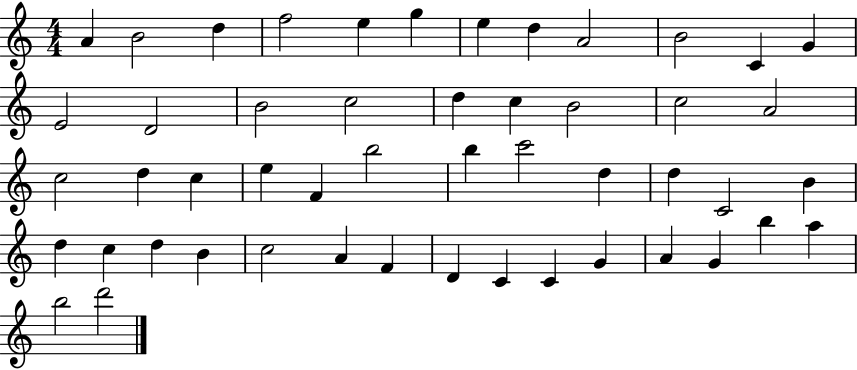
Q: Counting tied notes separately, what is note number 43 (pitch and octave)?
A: C4